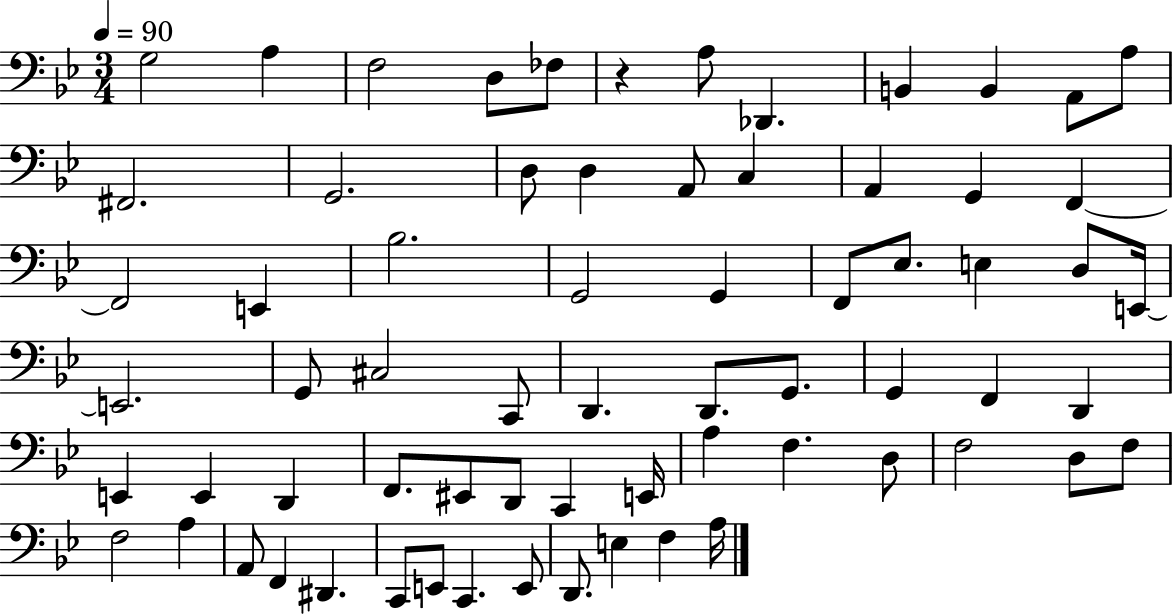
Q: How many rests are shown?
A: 1